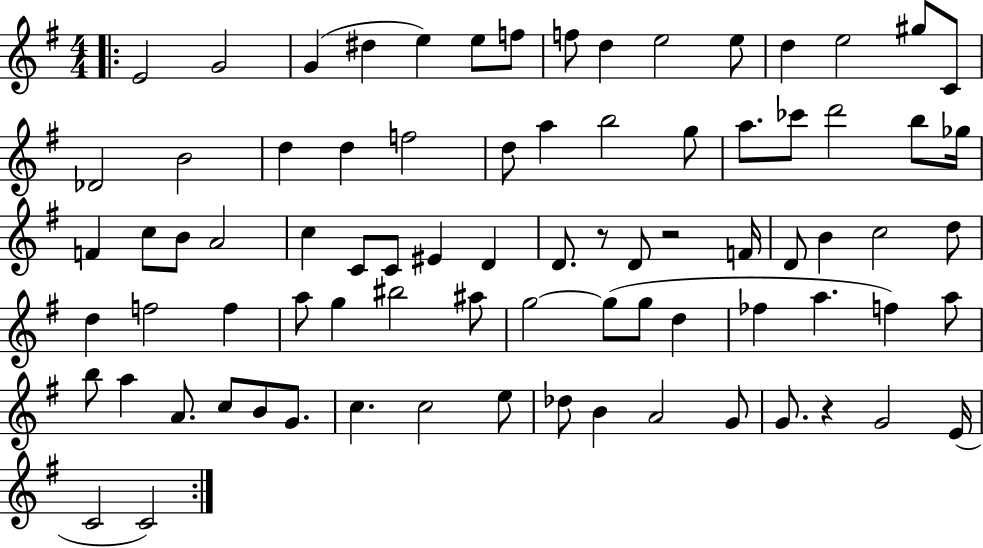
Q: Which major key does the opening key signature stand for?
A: G major